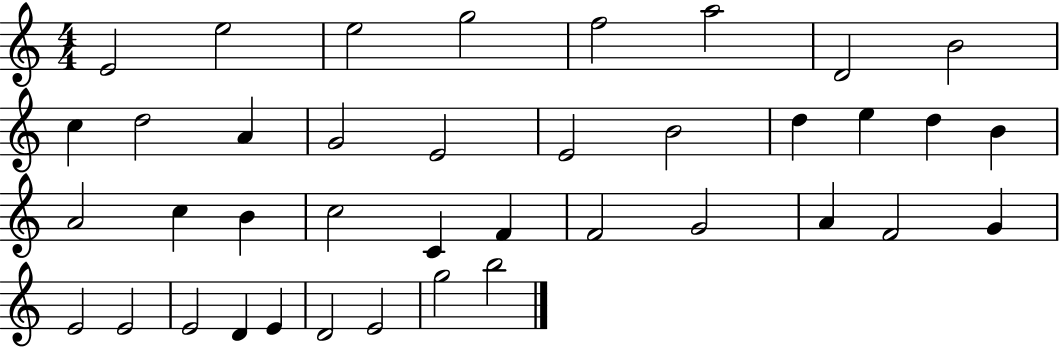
E4/h E5/h E5/h G5/h F5/h A5/h D4/h B4/h C5/q D5/h A4/q G4/h E4/h E4/h B4/h D5/q E5/q D5/q B4/q A4/h C5/q B4/q C5/h C4/q F4/q F4/h G4/h A4/q F4/h G4/q E4/h E4/h E4/h D4/q E4/q D4/h E4/h G5/h B5/h